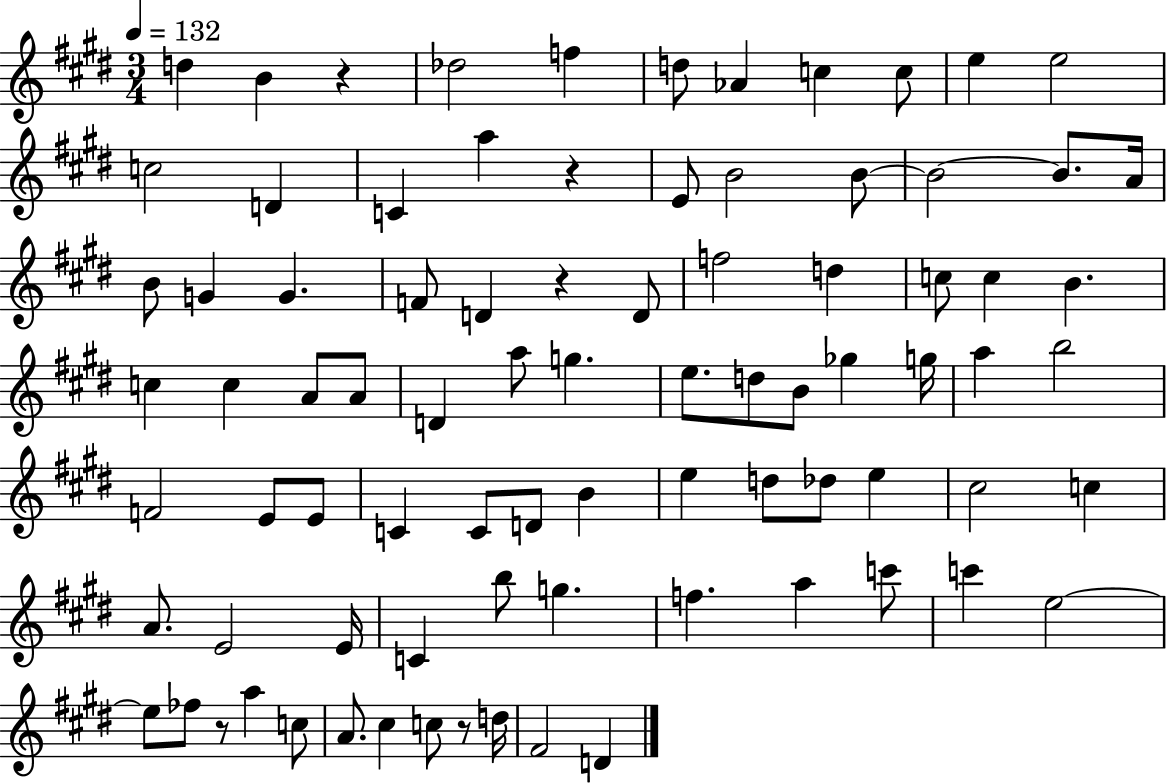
X:1
T:
M:3/4
L:1/8
Q:1/4=132
K:E
=d2 B2 z2 | _d4 =f2 | =d _A2 =c2 =c | e2 e4 |
=c4 =D2 | =C2 a2 z2 | E B4 B- | B4- B3/2 A/2 |
B =G2 =G3 | =F =D2 z2 =D | =f4 =d2 | =c =c2 B3 |
=c2 =c2 A A | =D2 a =g3 | e3/2 =d B _g2 =g/2 | a2 b4 |
=F4 E E | =C2 =C =D B2 | e2 =d _d e2 | c4 =c2 |
A3/2 E4 E/2 | =C2 b =g3 | =f3 a2 =c' | =c'2 e4- |
e _f z a2 =c | A3/2 c2 =c z =d/2 | F4 =D2 |]